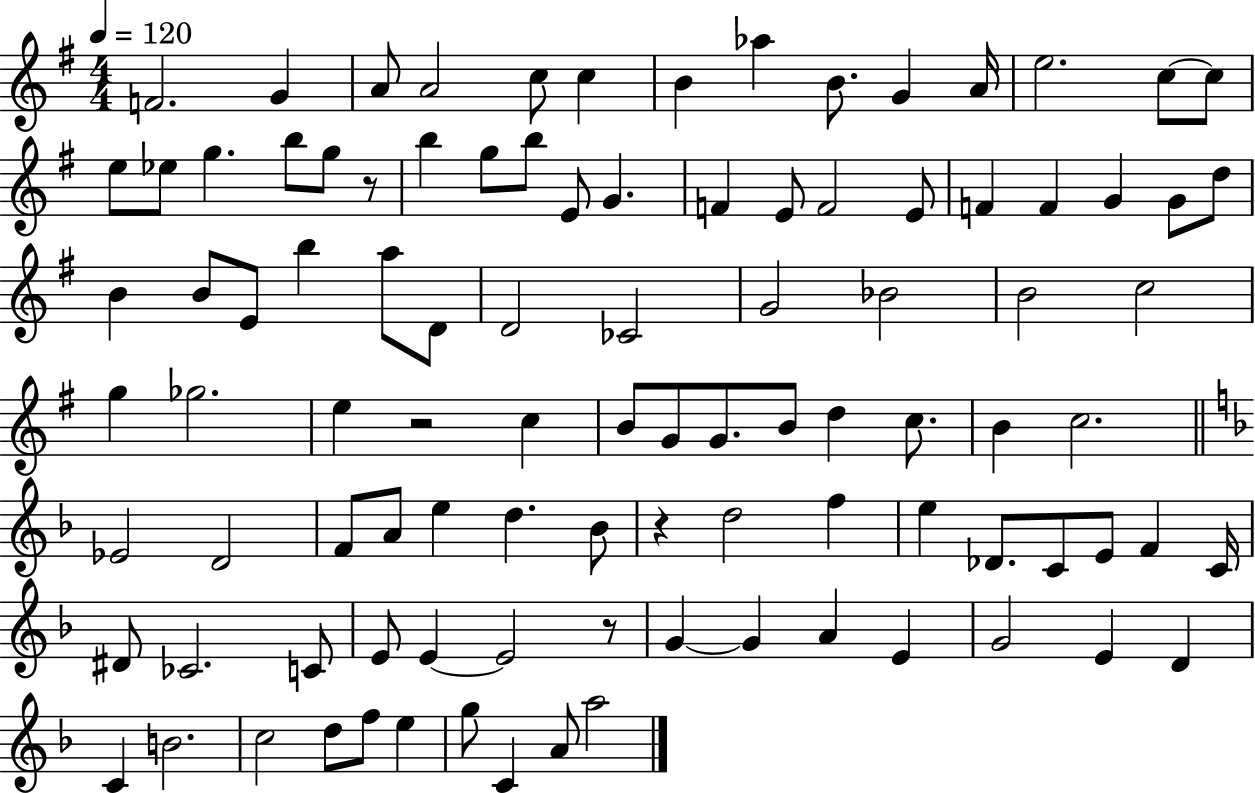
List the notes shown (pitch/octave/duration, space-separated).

F4/h. G4/q A4/e A4/h C5/e C5/q B4/q Ab5/q B4/e. G4/q A4/s E5/h. C5/e C5/e E5/e Eb5/e G5/q. B5/e G5/e R/e B5/q G5/e B5/e E4/e G4/q. F4/q E4/e F4/h E4/e F4/q F4/q G4/q G4/e D5/e B4/q B4/e E4/e B5/q A5/e D4/e D4/h Cb4/h G4/h Bb4/h B4/h C5/h G5/q Gb5/h. E5/q R/h C5/q B4/e G4/e G4/e. B4/e D5/q C5/e. B4/q C5/h. Eb4/h D4/h F4/e A4/e E5/q D5/q. Bb4/e R/q D5/h F5/q E5/q Db4/e. C4/e E4/e F4/q C4/s D#4/e Cb4/h. C4/e E4/e E4/q E4/h R/e G4/q G4/q A4/q E4/q G4/h E4/q D4/q C4/q B4/h. C5/h D5/e F5/e E5/q G5/e C4/q A4/e A5/h